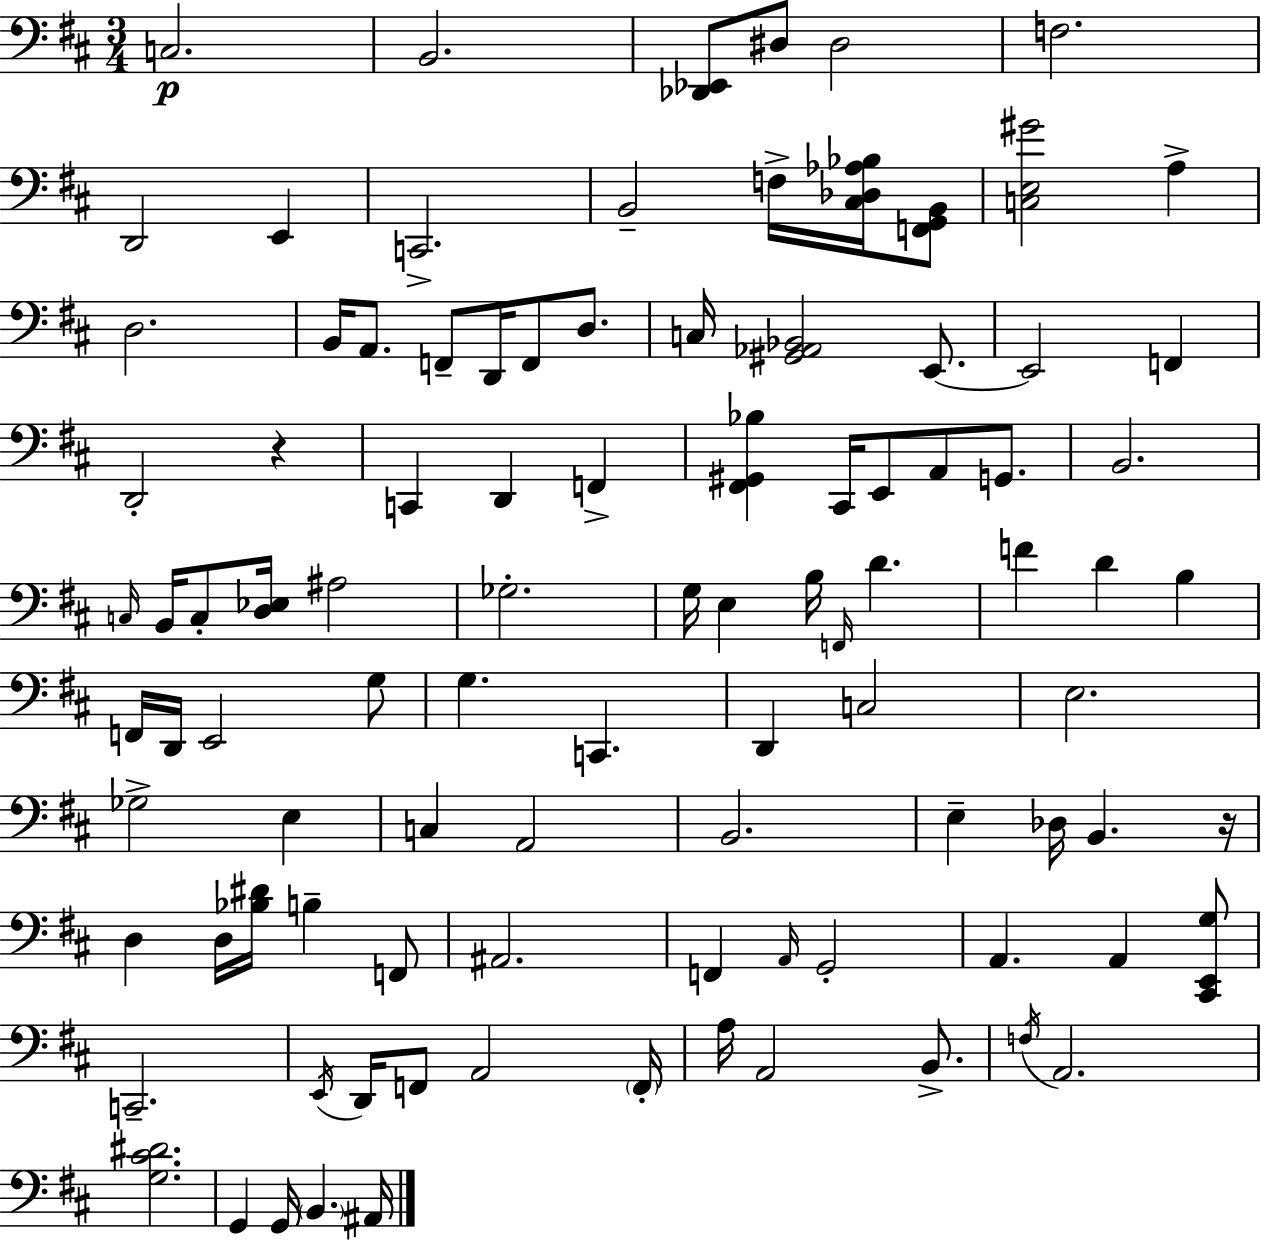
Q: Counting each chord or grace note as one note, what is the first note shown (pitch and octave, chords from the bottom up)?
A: C3